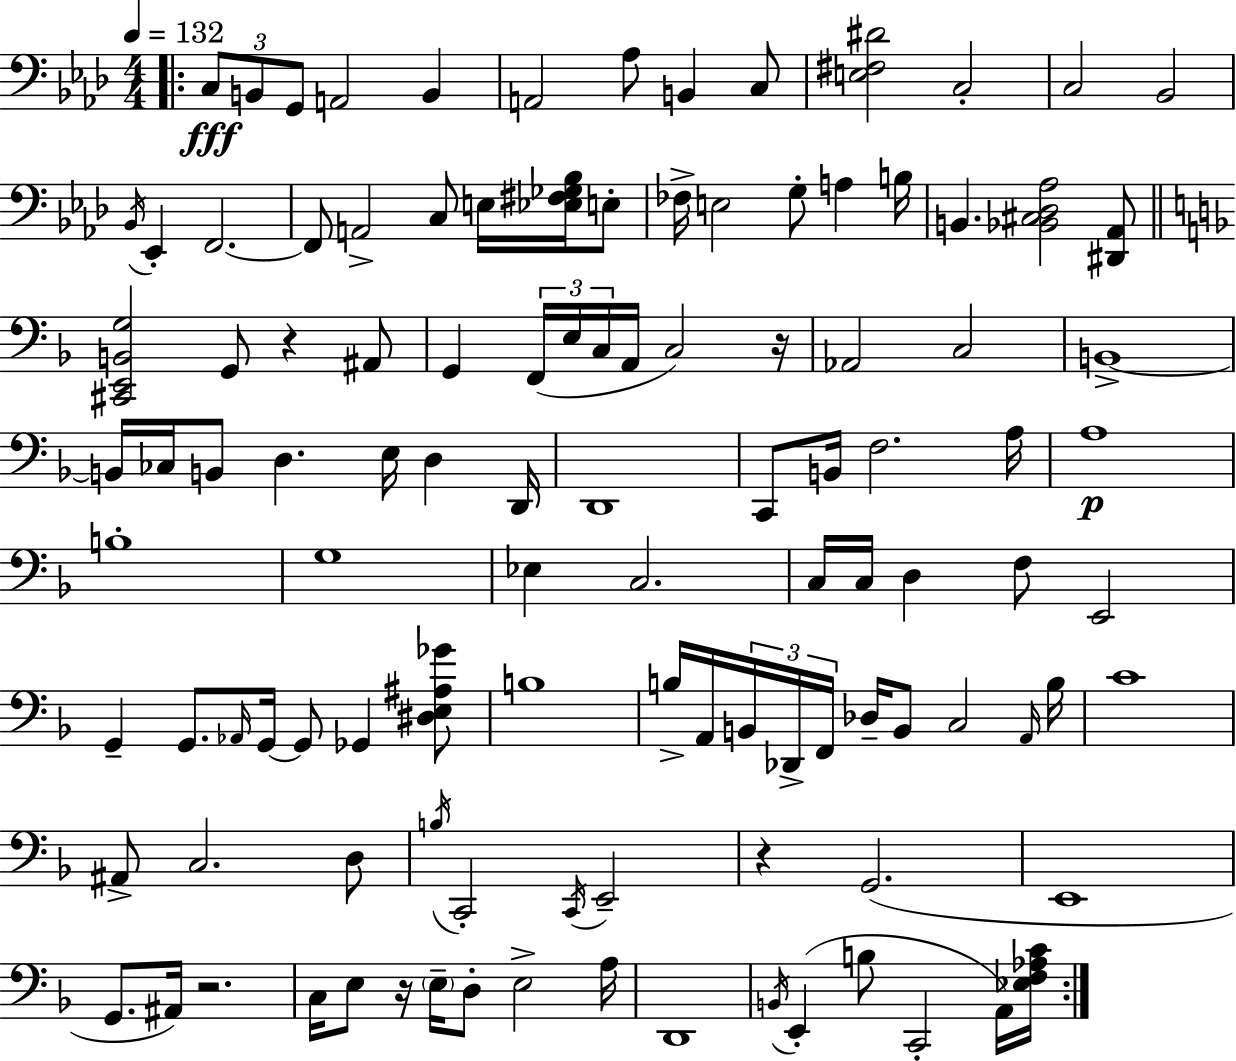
{
  \clef bass
  \numericTimeSignature
  \time 4/4
  \key f \minor
  \tempo 4 = 132
  \repeat volta 2 { \bar ".|:" \tuplet 3/2 { c8\fff b,8 g,8 } a,2 b,4 | a,2 aes8 b,4 c8 | <e fis dis'>2 c2-. | c2 bes,2 | \break \acciaccatura { bes,16 } ees,4-. f,2.~ | f,8 a,2-> c8 e16 <ees fis ges bes>16 e8-. | fes16-> e2 g8-. a4 b16 | b,4. <bes, cis des aes>2 <dis, aes,>8 | \break \bar "||" \break \key f \major <cis, e, b, g>2 g,8 r4 ais,8 | g,4 \tuplet 3/2 { f,16( e16 c16 } a,16 c2) r16 | aes,2 c2 | b,1->~ | \break b,16 ces16 b,8 d4. e16 d4 d,16 | d,1 | c,8 b,16 f2. a16 | a1\p | \break b1-. | g1 | ees4 c2. | c16 c16 d4 f8 e,2 | \break g,4-- g,8. \grace { aes,16 } g,16~ g,8 ges,4 <dis e ais ges'>8 | b1 | b16-> a,16 \tuplet 3/2 { b,16 des,16-> f,16 } des16-- b,8 c2 \grace { a,16 } b16 | c'1 | \break ais,8-> c2. d8 | \acciaccatura { b16 } c,2-. \acciaccatura { c,16 } e,2-- | r4 g,2.( | e,1 | \break g,8. ais,16) r2. | c16 e8 r16 \parenthesize e16-- d8-. e2-> a16 | d,1 | \acciaccatura { b,16 }( e,4-. b8 c,2-. a,16) <ees f aes c'>16 | \break }
}